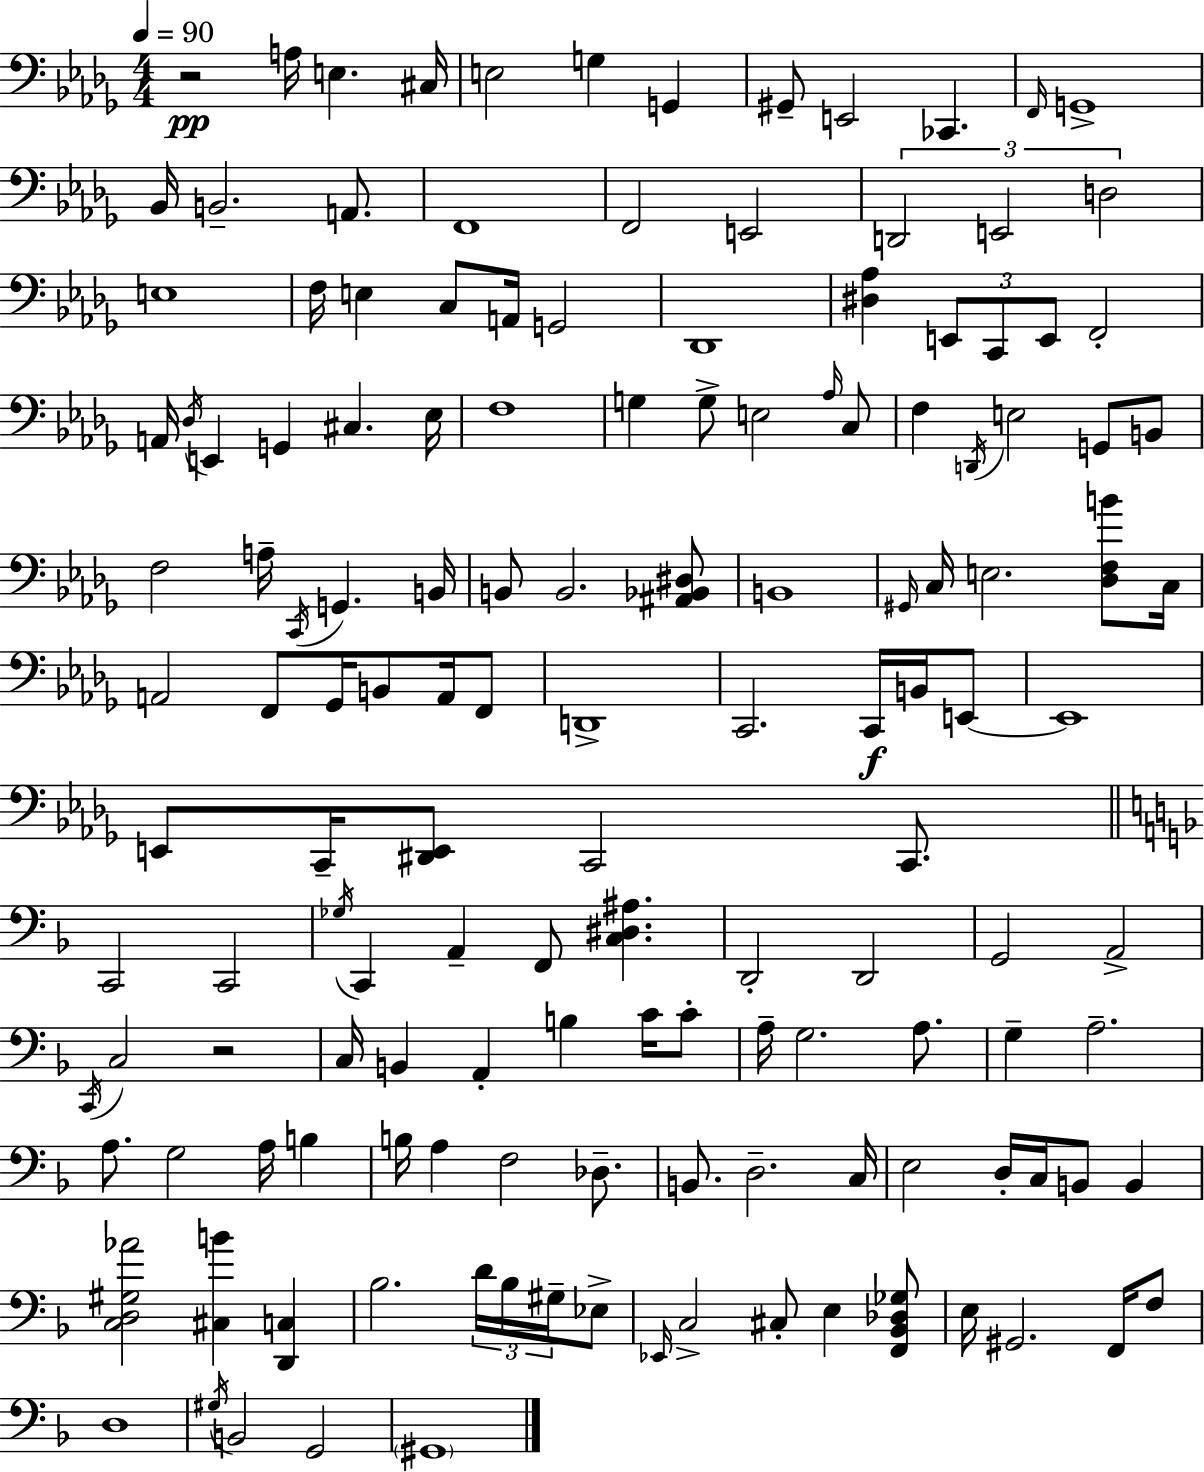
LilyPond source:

{
  \clef bass
  \numericTimeSignature
  \time 4/4
  \key bes \minor
  \tempo 4 = 90
  r2\pp a16 e4. cis16 | e2 g4 g,4 | gis,8-- e,2 ces,4. | \grace { f,16 } g,1-> | \break bes,16 b,2.-- a,8. | f,1 | f,2 e,2 | \tuplet 3/2 { d,2 e,2 d2 } | \break e1 | f16 e4 c8 a,16 g,2 | des,1 | <dis aes>4 \tuplet 3/2 { e,8 c,8 e,8 } f,2-. | \break a,16 \acciaccatura { des16 } e,4 g,4 cis4. ees16 | f1 | g4 g8-> e2 \grace { aes16 } c8 | f4 \acciaccatura { d,16 } e2 g,8 b,8 | \break f2 a16-- \acciaccatura { c,16 } g,4. b,16 | b,8 b,2. <ais, bes, dis>8 | b,1 | \grace { gis,16 } c16 e2. <des f b'>8 c16 | \break a,2 f,8 ges,16 b,8 a,16 f,8 | d,1-> | c,2. c,16\f b,16 e,8~ | e,1 | \break e,8 c,16-- <dis, e,>8 c,2 c,8. | \bar "||" \break \key f \major c,2 c,2 | \acciaccatura { ges16 } c,4 a,4-- f,8 <c dis ais>4. | d,2-. d,2 | g,2 a,2-> | \break \acciaccatura { c,16 } c2 r2 | c16 b,4 a,4-. b4 c'16 c'8-. | a16-- g2. a8. | g4-- a2.-- | \break a8. g2 a16 b4 | b16 a4 f2 des8.-- | b,8. d2.-- c16 | e2 d16-. c16 b,8 b,4 | \break <c d gis aes'>2 <cis b'>4 <d, c>4 | bes2. \tuplet 3/2 { d'16 bes16 gis16-- } ees8-> | \grace { ees,16 } c2-> cis8-. e4 <f, bes, des ges>8 | e16 gis,2. f,16 f8 | \break d1 | \acciaccatura { gis16 } b,2 g,2 | \parenthesize gis,1 | \bar "|."
}